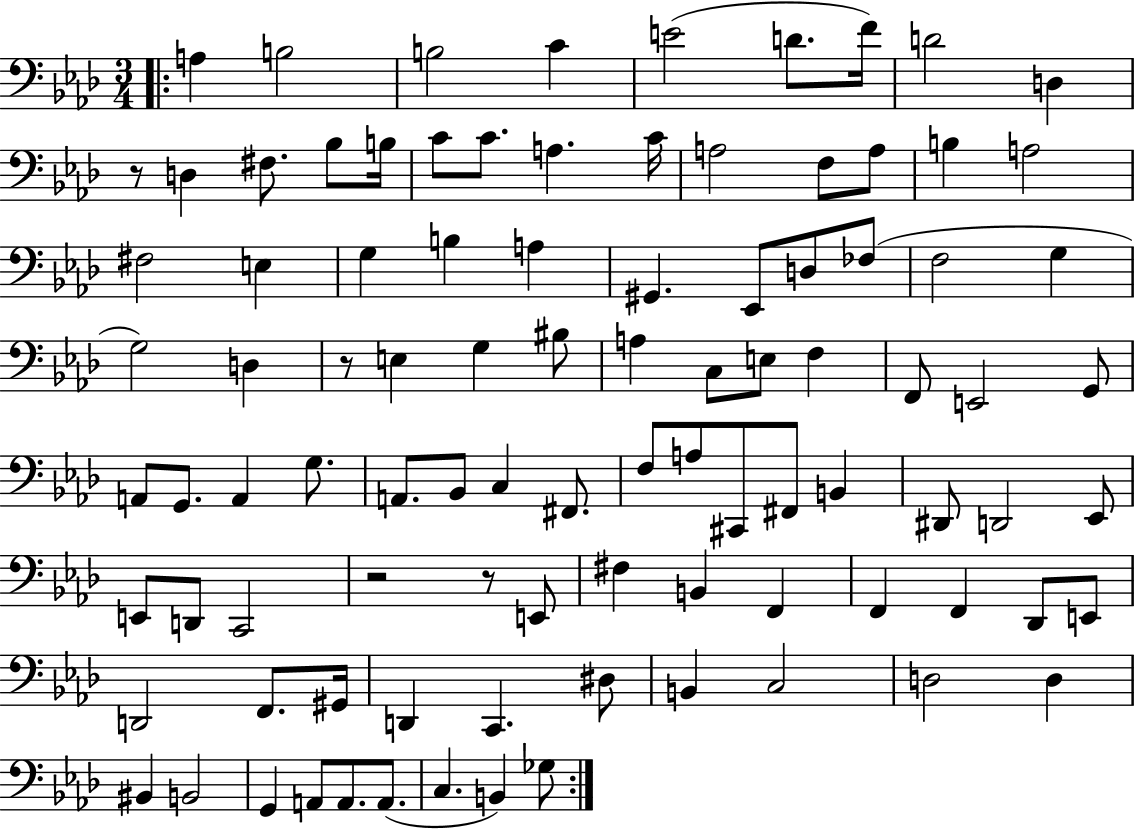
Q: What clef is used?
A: bass